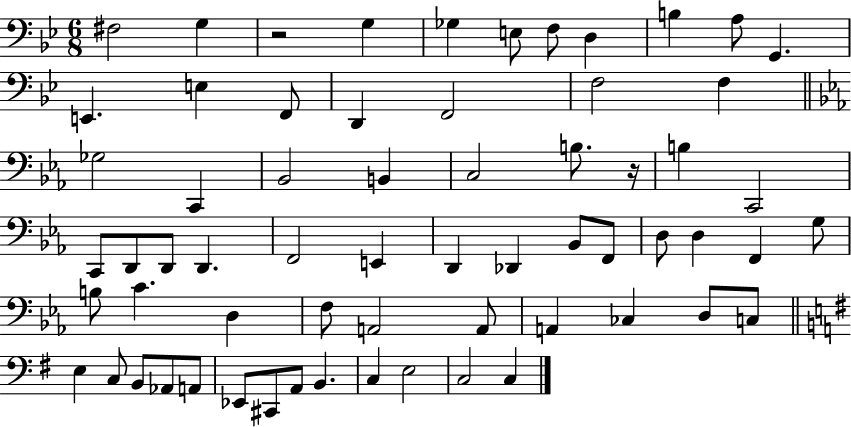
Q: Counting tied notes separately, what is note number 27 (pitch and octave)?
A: D2